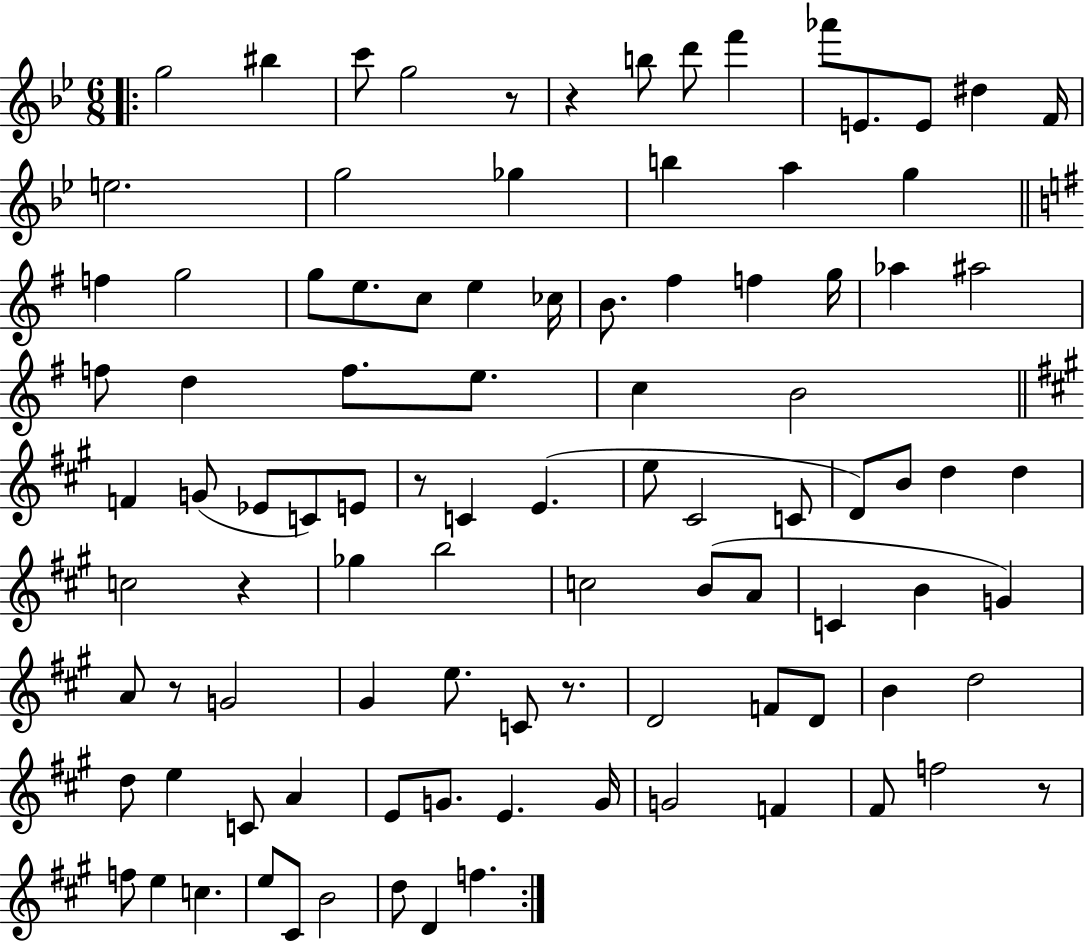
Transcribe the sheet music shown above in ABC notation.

X:1
T:
M:6/8
L:1/8
K:Bb
|: g4 ^b2 | c' g4 z | z2 =b d' f'2 | _a' =E3/2 =E ^d2 F/2 |
=e6 | g4 _g2 | =b2 a2 g2 ||
K:G
=f2 g4 | g e3/2 c e2 _c/2 | B3/2 f2 =f2 g/2 | _a2 ^a4 |
=f d2 =f3/2 e3/2 | c2 B4 ||
K:A
=F2 (=G _E =C) =E | z =C2 (E3 | e C4 =C | D) B d2 d2 |
=c4 z2 | _g2 b4 | =c4 (B A | =C2 B2 =G2) |
A z =G4 | G2 e3/2 =C z3/2 | D4 =F D | B2 d4 |
d e2 =C A2 | E =G3/2 E3 =G/2 | =G4 =F2 | F =f4 z |
=f e2 =c3 | e C B4 | d D2 =f3 :|